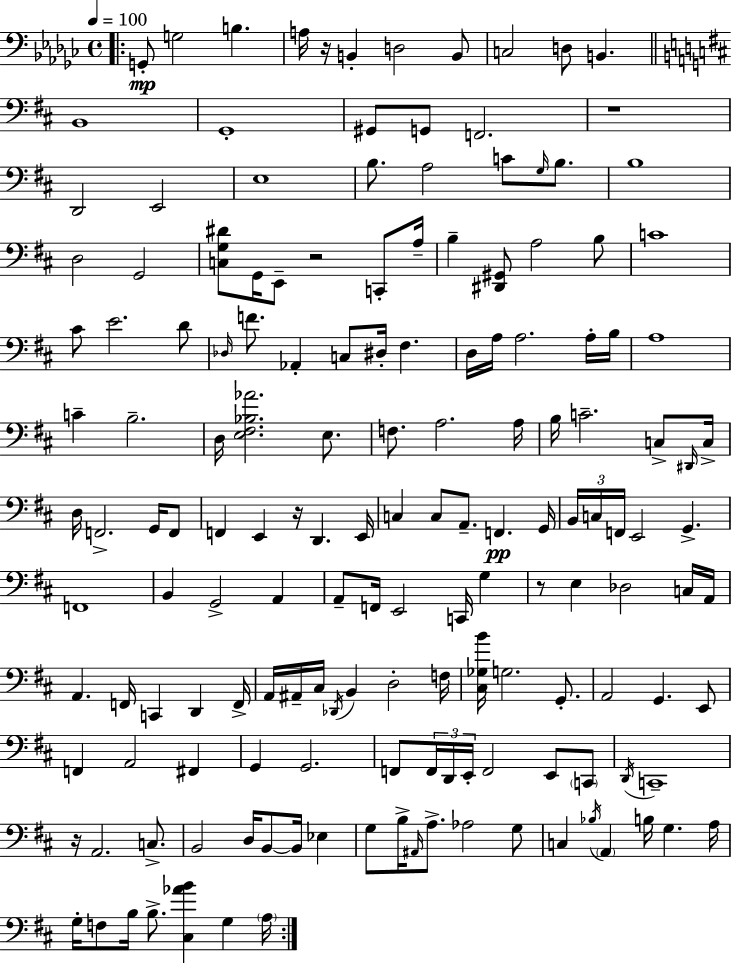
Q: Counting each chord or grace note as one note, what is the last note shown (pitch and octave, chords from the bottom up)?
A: A3